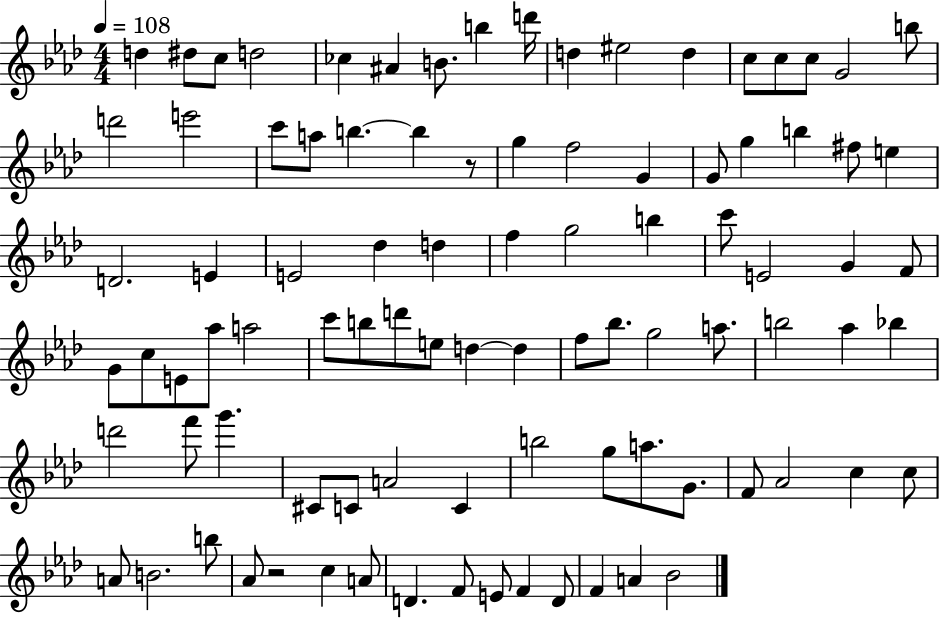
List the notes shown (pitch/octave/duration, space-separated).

D5/q D#5/e C5/e D5/h Cb5/q A#4/q B4/e. B5/q D6/s D5/q E#5/h D5/q C5/e C5/e C5/e G4/h B5/e D6/h E6/h C6/e A5/e B5/q. B5/q R/e G5/q F5/h G4/q G4/e G5/q B5/q F#5/e E5/q D4/h. E4/q E4/h Db5/q D5/q F5/q G5/h B5/q C6/e E4/h G4/q F4/e G4/e C5/e E4/e Ab5/e A5/h C6/e B5/e D6/e E5/e D5/q D5/q F5/e Bb5/e. G5/h A5/e. B5/h Ab5/q Bb5/q D6/h F6/e G6/q. C#4/e C4/e A4/h C4/q B5/h G5/e A5/e. G4/e. F4/e Ab4/h C5/q C5/e A4/e B4/h. B5/e Ab4/e R/h C5/q A4/e D4/q. F4/e E4/e F4/q D4/e F4/q A4/q Bb4/h